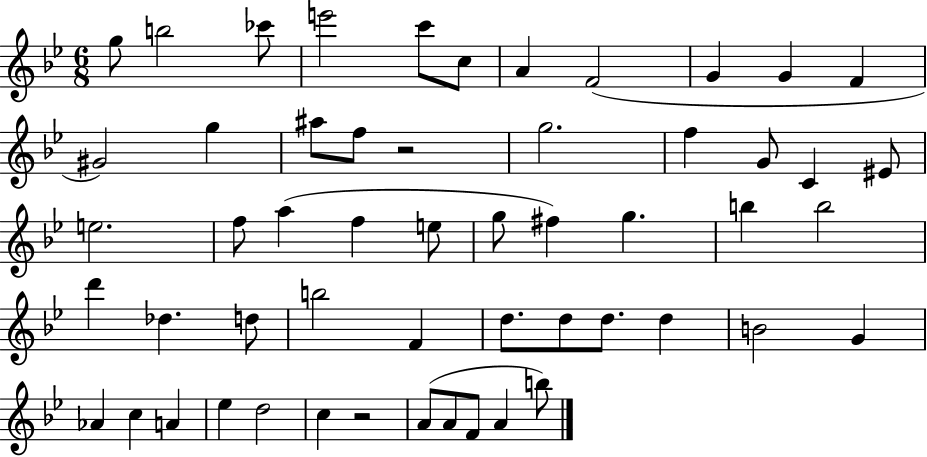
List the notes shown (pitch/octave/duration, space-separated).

G5/e B5/h Cb6/e E6/h C6/e C5/e A4/q F4/h G4/q G4/q F4/q G#4/h G5/q A#5/e F5/e R/h G5/h. F5/q G4/e C4/q E#4/e E5/h. F5/e A5/q F5/q E5/e G5/e F#5/q G5/q. B5/q B5/h D6/q Db5/q. D5/e B5/h F4/q D5/e. D5/e D5/e. D5/q B4/h G4/q Ab4/q C5/q A4/q Eb5/q D5/h C5/q R/h A4/e A4/e F4/e A4/q B5/e